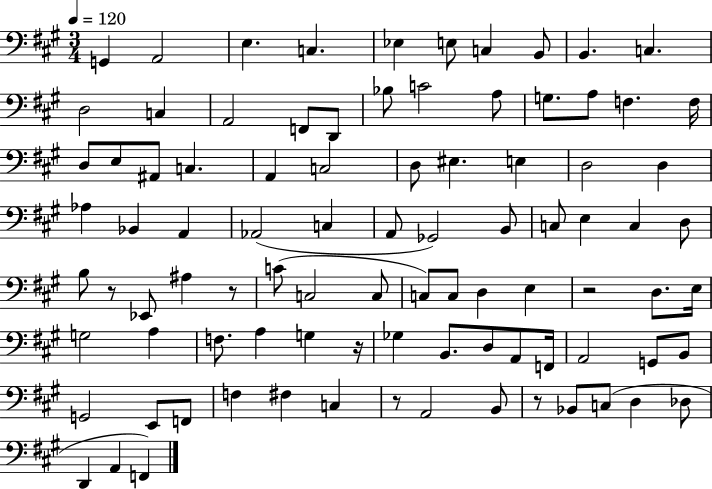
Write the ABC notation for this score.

X:1
T:
M:3/4
L:1/8
Q:1/4=120
K:A clef=bass
=G,,2 A,,4 | E,3 =C,3 | _E,2 =E, =C,2 B,, | B,,3 =C,3 |
D,4 =C,2 | A,,4 =F,, D,, | _B, =C4 A, | =G,3/2 A, =F,3 =F,/2 |
D, E, ^A,, =C,3 | A,,2 =C,4 | D, ^E,3 =E,2 | D,4 D,2 |
_A,2 _B,,2 =A,,2 | (_A,,4 =C,2 | A,, _G,,4) B,, | =C, E,2 =C,2 D, |
B, z _E,, ^A,2 z | (=C =C,4 =C, | =C,) =C, D,2 E,2 | z4 D,3/2 E,/2 |
=G,4 A,2 | =F,3/2 A,2 =G,2 z/2 | _G,2 B,,3/2 D, A,, =F,,/2 | A,,4 =G,, B,, |
=G,,4 E,, =F,, | =F,2 ^F,2 =C,2 | z A,,4 B,, | z _B,, (=C, D,2 _D, |
D,,2 A,,2 =F,,2) |]